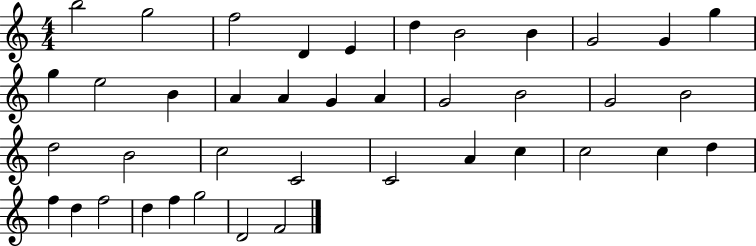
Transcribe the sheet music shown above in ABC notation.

X:1
T:
M:4/4
L:1/8
K:C
b4 g4 | f4 D2 E2 | d2 B4 B2 | G4 G2 g2 |
g2 e4 B2 | A2 A2 G2 A2 | G4 B4 | G4 B4 |
d4 B4 | c4 C4 | C4 A2 c2 | c4 c2 d2 |
f2 d2 f4 | d2 f2 g4 | D4 F4 |]